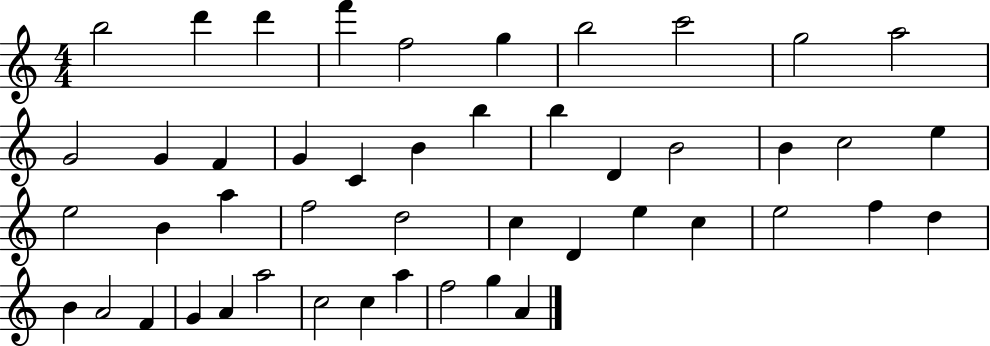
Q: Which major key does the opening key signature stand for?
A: C major